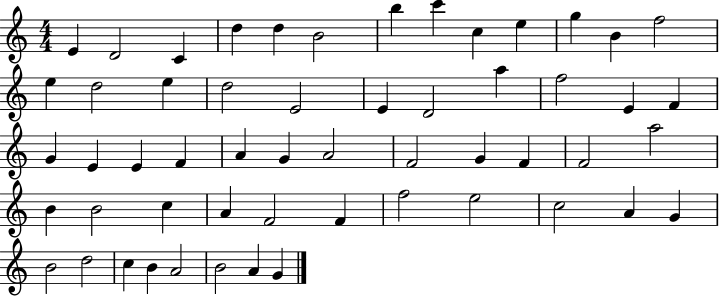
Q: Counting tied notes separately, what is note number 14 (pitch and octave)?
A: E5